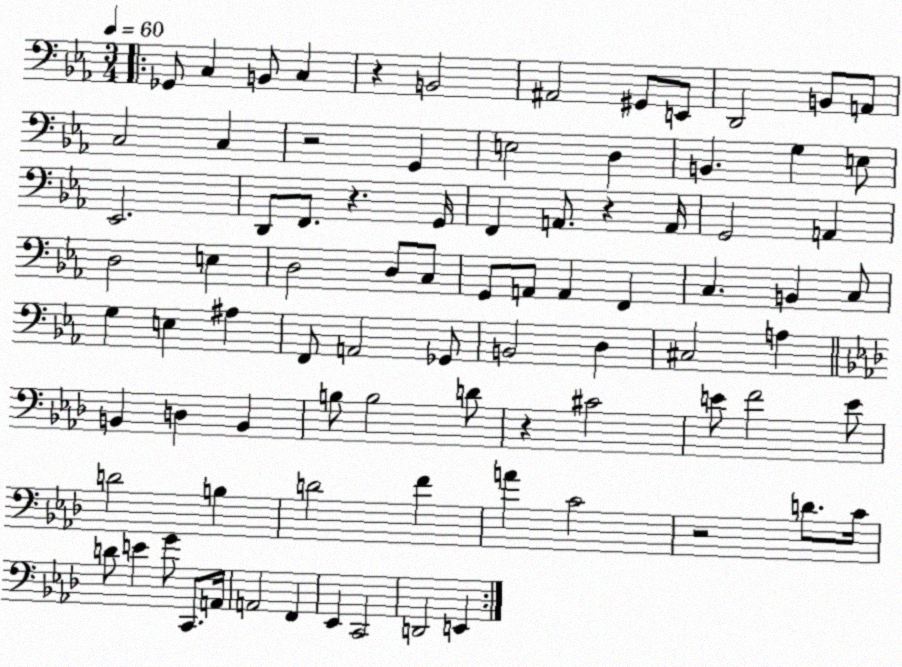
X:1
T:
M:3/4
L:1/8
Q:1/4=60
K:Eb clef=bass
|: _G,, C,2 =B,, C,2 | z2 =B,,4 | ^A,,4 ^G,, =E,, | D,,4 =B,, =A,, |
C,4 C,2 | z4 G,,2 | =E,4 D,2 | =B,,3 G,2 =E, |
E,,6 | D,, F,,3/2 z3 G,,/2 | F,,2 =A,,3/2 z2 =A,,/2 | G,,4 =A,,2 |
D,4 =E,2 | D,4 D, C, | G,, =A,, =A,,2 F,,2 | C,3 =B,,2 C, |
G,2 =E,2 ^A,2 | F,, =A,,4 _G,, | =B,,4 D,2 | ^C,4 =A,2 ||
K:Ab clef=bass
=B,,2 =D,2 =B,,2 | =B, =B,4 =D | z2 ^C4 | =E F4 =E |
=D4 =B,2 | =D4 F2 | =A2 C4 | z4 =D3/2 C/2 |
=D =E2 G C,,3/2 =A,,/2 | =A,,4 F,,2 | E,,2 C,,4 | =D,,4 =E,,2 :|